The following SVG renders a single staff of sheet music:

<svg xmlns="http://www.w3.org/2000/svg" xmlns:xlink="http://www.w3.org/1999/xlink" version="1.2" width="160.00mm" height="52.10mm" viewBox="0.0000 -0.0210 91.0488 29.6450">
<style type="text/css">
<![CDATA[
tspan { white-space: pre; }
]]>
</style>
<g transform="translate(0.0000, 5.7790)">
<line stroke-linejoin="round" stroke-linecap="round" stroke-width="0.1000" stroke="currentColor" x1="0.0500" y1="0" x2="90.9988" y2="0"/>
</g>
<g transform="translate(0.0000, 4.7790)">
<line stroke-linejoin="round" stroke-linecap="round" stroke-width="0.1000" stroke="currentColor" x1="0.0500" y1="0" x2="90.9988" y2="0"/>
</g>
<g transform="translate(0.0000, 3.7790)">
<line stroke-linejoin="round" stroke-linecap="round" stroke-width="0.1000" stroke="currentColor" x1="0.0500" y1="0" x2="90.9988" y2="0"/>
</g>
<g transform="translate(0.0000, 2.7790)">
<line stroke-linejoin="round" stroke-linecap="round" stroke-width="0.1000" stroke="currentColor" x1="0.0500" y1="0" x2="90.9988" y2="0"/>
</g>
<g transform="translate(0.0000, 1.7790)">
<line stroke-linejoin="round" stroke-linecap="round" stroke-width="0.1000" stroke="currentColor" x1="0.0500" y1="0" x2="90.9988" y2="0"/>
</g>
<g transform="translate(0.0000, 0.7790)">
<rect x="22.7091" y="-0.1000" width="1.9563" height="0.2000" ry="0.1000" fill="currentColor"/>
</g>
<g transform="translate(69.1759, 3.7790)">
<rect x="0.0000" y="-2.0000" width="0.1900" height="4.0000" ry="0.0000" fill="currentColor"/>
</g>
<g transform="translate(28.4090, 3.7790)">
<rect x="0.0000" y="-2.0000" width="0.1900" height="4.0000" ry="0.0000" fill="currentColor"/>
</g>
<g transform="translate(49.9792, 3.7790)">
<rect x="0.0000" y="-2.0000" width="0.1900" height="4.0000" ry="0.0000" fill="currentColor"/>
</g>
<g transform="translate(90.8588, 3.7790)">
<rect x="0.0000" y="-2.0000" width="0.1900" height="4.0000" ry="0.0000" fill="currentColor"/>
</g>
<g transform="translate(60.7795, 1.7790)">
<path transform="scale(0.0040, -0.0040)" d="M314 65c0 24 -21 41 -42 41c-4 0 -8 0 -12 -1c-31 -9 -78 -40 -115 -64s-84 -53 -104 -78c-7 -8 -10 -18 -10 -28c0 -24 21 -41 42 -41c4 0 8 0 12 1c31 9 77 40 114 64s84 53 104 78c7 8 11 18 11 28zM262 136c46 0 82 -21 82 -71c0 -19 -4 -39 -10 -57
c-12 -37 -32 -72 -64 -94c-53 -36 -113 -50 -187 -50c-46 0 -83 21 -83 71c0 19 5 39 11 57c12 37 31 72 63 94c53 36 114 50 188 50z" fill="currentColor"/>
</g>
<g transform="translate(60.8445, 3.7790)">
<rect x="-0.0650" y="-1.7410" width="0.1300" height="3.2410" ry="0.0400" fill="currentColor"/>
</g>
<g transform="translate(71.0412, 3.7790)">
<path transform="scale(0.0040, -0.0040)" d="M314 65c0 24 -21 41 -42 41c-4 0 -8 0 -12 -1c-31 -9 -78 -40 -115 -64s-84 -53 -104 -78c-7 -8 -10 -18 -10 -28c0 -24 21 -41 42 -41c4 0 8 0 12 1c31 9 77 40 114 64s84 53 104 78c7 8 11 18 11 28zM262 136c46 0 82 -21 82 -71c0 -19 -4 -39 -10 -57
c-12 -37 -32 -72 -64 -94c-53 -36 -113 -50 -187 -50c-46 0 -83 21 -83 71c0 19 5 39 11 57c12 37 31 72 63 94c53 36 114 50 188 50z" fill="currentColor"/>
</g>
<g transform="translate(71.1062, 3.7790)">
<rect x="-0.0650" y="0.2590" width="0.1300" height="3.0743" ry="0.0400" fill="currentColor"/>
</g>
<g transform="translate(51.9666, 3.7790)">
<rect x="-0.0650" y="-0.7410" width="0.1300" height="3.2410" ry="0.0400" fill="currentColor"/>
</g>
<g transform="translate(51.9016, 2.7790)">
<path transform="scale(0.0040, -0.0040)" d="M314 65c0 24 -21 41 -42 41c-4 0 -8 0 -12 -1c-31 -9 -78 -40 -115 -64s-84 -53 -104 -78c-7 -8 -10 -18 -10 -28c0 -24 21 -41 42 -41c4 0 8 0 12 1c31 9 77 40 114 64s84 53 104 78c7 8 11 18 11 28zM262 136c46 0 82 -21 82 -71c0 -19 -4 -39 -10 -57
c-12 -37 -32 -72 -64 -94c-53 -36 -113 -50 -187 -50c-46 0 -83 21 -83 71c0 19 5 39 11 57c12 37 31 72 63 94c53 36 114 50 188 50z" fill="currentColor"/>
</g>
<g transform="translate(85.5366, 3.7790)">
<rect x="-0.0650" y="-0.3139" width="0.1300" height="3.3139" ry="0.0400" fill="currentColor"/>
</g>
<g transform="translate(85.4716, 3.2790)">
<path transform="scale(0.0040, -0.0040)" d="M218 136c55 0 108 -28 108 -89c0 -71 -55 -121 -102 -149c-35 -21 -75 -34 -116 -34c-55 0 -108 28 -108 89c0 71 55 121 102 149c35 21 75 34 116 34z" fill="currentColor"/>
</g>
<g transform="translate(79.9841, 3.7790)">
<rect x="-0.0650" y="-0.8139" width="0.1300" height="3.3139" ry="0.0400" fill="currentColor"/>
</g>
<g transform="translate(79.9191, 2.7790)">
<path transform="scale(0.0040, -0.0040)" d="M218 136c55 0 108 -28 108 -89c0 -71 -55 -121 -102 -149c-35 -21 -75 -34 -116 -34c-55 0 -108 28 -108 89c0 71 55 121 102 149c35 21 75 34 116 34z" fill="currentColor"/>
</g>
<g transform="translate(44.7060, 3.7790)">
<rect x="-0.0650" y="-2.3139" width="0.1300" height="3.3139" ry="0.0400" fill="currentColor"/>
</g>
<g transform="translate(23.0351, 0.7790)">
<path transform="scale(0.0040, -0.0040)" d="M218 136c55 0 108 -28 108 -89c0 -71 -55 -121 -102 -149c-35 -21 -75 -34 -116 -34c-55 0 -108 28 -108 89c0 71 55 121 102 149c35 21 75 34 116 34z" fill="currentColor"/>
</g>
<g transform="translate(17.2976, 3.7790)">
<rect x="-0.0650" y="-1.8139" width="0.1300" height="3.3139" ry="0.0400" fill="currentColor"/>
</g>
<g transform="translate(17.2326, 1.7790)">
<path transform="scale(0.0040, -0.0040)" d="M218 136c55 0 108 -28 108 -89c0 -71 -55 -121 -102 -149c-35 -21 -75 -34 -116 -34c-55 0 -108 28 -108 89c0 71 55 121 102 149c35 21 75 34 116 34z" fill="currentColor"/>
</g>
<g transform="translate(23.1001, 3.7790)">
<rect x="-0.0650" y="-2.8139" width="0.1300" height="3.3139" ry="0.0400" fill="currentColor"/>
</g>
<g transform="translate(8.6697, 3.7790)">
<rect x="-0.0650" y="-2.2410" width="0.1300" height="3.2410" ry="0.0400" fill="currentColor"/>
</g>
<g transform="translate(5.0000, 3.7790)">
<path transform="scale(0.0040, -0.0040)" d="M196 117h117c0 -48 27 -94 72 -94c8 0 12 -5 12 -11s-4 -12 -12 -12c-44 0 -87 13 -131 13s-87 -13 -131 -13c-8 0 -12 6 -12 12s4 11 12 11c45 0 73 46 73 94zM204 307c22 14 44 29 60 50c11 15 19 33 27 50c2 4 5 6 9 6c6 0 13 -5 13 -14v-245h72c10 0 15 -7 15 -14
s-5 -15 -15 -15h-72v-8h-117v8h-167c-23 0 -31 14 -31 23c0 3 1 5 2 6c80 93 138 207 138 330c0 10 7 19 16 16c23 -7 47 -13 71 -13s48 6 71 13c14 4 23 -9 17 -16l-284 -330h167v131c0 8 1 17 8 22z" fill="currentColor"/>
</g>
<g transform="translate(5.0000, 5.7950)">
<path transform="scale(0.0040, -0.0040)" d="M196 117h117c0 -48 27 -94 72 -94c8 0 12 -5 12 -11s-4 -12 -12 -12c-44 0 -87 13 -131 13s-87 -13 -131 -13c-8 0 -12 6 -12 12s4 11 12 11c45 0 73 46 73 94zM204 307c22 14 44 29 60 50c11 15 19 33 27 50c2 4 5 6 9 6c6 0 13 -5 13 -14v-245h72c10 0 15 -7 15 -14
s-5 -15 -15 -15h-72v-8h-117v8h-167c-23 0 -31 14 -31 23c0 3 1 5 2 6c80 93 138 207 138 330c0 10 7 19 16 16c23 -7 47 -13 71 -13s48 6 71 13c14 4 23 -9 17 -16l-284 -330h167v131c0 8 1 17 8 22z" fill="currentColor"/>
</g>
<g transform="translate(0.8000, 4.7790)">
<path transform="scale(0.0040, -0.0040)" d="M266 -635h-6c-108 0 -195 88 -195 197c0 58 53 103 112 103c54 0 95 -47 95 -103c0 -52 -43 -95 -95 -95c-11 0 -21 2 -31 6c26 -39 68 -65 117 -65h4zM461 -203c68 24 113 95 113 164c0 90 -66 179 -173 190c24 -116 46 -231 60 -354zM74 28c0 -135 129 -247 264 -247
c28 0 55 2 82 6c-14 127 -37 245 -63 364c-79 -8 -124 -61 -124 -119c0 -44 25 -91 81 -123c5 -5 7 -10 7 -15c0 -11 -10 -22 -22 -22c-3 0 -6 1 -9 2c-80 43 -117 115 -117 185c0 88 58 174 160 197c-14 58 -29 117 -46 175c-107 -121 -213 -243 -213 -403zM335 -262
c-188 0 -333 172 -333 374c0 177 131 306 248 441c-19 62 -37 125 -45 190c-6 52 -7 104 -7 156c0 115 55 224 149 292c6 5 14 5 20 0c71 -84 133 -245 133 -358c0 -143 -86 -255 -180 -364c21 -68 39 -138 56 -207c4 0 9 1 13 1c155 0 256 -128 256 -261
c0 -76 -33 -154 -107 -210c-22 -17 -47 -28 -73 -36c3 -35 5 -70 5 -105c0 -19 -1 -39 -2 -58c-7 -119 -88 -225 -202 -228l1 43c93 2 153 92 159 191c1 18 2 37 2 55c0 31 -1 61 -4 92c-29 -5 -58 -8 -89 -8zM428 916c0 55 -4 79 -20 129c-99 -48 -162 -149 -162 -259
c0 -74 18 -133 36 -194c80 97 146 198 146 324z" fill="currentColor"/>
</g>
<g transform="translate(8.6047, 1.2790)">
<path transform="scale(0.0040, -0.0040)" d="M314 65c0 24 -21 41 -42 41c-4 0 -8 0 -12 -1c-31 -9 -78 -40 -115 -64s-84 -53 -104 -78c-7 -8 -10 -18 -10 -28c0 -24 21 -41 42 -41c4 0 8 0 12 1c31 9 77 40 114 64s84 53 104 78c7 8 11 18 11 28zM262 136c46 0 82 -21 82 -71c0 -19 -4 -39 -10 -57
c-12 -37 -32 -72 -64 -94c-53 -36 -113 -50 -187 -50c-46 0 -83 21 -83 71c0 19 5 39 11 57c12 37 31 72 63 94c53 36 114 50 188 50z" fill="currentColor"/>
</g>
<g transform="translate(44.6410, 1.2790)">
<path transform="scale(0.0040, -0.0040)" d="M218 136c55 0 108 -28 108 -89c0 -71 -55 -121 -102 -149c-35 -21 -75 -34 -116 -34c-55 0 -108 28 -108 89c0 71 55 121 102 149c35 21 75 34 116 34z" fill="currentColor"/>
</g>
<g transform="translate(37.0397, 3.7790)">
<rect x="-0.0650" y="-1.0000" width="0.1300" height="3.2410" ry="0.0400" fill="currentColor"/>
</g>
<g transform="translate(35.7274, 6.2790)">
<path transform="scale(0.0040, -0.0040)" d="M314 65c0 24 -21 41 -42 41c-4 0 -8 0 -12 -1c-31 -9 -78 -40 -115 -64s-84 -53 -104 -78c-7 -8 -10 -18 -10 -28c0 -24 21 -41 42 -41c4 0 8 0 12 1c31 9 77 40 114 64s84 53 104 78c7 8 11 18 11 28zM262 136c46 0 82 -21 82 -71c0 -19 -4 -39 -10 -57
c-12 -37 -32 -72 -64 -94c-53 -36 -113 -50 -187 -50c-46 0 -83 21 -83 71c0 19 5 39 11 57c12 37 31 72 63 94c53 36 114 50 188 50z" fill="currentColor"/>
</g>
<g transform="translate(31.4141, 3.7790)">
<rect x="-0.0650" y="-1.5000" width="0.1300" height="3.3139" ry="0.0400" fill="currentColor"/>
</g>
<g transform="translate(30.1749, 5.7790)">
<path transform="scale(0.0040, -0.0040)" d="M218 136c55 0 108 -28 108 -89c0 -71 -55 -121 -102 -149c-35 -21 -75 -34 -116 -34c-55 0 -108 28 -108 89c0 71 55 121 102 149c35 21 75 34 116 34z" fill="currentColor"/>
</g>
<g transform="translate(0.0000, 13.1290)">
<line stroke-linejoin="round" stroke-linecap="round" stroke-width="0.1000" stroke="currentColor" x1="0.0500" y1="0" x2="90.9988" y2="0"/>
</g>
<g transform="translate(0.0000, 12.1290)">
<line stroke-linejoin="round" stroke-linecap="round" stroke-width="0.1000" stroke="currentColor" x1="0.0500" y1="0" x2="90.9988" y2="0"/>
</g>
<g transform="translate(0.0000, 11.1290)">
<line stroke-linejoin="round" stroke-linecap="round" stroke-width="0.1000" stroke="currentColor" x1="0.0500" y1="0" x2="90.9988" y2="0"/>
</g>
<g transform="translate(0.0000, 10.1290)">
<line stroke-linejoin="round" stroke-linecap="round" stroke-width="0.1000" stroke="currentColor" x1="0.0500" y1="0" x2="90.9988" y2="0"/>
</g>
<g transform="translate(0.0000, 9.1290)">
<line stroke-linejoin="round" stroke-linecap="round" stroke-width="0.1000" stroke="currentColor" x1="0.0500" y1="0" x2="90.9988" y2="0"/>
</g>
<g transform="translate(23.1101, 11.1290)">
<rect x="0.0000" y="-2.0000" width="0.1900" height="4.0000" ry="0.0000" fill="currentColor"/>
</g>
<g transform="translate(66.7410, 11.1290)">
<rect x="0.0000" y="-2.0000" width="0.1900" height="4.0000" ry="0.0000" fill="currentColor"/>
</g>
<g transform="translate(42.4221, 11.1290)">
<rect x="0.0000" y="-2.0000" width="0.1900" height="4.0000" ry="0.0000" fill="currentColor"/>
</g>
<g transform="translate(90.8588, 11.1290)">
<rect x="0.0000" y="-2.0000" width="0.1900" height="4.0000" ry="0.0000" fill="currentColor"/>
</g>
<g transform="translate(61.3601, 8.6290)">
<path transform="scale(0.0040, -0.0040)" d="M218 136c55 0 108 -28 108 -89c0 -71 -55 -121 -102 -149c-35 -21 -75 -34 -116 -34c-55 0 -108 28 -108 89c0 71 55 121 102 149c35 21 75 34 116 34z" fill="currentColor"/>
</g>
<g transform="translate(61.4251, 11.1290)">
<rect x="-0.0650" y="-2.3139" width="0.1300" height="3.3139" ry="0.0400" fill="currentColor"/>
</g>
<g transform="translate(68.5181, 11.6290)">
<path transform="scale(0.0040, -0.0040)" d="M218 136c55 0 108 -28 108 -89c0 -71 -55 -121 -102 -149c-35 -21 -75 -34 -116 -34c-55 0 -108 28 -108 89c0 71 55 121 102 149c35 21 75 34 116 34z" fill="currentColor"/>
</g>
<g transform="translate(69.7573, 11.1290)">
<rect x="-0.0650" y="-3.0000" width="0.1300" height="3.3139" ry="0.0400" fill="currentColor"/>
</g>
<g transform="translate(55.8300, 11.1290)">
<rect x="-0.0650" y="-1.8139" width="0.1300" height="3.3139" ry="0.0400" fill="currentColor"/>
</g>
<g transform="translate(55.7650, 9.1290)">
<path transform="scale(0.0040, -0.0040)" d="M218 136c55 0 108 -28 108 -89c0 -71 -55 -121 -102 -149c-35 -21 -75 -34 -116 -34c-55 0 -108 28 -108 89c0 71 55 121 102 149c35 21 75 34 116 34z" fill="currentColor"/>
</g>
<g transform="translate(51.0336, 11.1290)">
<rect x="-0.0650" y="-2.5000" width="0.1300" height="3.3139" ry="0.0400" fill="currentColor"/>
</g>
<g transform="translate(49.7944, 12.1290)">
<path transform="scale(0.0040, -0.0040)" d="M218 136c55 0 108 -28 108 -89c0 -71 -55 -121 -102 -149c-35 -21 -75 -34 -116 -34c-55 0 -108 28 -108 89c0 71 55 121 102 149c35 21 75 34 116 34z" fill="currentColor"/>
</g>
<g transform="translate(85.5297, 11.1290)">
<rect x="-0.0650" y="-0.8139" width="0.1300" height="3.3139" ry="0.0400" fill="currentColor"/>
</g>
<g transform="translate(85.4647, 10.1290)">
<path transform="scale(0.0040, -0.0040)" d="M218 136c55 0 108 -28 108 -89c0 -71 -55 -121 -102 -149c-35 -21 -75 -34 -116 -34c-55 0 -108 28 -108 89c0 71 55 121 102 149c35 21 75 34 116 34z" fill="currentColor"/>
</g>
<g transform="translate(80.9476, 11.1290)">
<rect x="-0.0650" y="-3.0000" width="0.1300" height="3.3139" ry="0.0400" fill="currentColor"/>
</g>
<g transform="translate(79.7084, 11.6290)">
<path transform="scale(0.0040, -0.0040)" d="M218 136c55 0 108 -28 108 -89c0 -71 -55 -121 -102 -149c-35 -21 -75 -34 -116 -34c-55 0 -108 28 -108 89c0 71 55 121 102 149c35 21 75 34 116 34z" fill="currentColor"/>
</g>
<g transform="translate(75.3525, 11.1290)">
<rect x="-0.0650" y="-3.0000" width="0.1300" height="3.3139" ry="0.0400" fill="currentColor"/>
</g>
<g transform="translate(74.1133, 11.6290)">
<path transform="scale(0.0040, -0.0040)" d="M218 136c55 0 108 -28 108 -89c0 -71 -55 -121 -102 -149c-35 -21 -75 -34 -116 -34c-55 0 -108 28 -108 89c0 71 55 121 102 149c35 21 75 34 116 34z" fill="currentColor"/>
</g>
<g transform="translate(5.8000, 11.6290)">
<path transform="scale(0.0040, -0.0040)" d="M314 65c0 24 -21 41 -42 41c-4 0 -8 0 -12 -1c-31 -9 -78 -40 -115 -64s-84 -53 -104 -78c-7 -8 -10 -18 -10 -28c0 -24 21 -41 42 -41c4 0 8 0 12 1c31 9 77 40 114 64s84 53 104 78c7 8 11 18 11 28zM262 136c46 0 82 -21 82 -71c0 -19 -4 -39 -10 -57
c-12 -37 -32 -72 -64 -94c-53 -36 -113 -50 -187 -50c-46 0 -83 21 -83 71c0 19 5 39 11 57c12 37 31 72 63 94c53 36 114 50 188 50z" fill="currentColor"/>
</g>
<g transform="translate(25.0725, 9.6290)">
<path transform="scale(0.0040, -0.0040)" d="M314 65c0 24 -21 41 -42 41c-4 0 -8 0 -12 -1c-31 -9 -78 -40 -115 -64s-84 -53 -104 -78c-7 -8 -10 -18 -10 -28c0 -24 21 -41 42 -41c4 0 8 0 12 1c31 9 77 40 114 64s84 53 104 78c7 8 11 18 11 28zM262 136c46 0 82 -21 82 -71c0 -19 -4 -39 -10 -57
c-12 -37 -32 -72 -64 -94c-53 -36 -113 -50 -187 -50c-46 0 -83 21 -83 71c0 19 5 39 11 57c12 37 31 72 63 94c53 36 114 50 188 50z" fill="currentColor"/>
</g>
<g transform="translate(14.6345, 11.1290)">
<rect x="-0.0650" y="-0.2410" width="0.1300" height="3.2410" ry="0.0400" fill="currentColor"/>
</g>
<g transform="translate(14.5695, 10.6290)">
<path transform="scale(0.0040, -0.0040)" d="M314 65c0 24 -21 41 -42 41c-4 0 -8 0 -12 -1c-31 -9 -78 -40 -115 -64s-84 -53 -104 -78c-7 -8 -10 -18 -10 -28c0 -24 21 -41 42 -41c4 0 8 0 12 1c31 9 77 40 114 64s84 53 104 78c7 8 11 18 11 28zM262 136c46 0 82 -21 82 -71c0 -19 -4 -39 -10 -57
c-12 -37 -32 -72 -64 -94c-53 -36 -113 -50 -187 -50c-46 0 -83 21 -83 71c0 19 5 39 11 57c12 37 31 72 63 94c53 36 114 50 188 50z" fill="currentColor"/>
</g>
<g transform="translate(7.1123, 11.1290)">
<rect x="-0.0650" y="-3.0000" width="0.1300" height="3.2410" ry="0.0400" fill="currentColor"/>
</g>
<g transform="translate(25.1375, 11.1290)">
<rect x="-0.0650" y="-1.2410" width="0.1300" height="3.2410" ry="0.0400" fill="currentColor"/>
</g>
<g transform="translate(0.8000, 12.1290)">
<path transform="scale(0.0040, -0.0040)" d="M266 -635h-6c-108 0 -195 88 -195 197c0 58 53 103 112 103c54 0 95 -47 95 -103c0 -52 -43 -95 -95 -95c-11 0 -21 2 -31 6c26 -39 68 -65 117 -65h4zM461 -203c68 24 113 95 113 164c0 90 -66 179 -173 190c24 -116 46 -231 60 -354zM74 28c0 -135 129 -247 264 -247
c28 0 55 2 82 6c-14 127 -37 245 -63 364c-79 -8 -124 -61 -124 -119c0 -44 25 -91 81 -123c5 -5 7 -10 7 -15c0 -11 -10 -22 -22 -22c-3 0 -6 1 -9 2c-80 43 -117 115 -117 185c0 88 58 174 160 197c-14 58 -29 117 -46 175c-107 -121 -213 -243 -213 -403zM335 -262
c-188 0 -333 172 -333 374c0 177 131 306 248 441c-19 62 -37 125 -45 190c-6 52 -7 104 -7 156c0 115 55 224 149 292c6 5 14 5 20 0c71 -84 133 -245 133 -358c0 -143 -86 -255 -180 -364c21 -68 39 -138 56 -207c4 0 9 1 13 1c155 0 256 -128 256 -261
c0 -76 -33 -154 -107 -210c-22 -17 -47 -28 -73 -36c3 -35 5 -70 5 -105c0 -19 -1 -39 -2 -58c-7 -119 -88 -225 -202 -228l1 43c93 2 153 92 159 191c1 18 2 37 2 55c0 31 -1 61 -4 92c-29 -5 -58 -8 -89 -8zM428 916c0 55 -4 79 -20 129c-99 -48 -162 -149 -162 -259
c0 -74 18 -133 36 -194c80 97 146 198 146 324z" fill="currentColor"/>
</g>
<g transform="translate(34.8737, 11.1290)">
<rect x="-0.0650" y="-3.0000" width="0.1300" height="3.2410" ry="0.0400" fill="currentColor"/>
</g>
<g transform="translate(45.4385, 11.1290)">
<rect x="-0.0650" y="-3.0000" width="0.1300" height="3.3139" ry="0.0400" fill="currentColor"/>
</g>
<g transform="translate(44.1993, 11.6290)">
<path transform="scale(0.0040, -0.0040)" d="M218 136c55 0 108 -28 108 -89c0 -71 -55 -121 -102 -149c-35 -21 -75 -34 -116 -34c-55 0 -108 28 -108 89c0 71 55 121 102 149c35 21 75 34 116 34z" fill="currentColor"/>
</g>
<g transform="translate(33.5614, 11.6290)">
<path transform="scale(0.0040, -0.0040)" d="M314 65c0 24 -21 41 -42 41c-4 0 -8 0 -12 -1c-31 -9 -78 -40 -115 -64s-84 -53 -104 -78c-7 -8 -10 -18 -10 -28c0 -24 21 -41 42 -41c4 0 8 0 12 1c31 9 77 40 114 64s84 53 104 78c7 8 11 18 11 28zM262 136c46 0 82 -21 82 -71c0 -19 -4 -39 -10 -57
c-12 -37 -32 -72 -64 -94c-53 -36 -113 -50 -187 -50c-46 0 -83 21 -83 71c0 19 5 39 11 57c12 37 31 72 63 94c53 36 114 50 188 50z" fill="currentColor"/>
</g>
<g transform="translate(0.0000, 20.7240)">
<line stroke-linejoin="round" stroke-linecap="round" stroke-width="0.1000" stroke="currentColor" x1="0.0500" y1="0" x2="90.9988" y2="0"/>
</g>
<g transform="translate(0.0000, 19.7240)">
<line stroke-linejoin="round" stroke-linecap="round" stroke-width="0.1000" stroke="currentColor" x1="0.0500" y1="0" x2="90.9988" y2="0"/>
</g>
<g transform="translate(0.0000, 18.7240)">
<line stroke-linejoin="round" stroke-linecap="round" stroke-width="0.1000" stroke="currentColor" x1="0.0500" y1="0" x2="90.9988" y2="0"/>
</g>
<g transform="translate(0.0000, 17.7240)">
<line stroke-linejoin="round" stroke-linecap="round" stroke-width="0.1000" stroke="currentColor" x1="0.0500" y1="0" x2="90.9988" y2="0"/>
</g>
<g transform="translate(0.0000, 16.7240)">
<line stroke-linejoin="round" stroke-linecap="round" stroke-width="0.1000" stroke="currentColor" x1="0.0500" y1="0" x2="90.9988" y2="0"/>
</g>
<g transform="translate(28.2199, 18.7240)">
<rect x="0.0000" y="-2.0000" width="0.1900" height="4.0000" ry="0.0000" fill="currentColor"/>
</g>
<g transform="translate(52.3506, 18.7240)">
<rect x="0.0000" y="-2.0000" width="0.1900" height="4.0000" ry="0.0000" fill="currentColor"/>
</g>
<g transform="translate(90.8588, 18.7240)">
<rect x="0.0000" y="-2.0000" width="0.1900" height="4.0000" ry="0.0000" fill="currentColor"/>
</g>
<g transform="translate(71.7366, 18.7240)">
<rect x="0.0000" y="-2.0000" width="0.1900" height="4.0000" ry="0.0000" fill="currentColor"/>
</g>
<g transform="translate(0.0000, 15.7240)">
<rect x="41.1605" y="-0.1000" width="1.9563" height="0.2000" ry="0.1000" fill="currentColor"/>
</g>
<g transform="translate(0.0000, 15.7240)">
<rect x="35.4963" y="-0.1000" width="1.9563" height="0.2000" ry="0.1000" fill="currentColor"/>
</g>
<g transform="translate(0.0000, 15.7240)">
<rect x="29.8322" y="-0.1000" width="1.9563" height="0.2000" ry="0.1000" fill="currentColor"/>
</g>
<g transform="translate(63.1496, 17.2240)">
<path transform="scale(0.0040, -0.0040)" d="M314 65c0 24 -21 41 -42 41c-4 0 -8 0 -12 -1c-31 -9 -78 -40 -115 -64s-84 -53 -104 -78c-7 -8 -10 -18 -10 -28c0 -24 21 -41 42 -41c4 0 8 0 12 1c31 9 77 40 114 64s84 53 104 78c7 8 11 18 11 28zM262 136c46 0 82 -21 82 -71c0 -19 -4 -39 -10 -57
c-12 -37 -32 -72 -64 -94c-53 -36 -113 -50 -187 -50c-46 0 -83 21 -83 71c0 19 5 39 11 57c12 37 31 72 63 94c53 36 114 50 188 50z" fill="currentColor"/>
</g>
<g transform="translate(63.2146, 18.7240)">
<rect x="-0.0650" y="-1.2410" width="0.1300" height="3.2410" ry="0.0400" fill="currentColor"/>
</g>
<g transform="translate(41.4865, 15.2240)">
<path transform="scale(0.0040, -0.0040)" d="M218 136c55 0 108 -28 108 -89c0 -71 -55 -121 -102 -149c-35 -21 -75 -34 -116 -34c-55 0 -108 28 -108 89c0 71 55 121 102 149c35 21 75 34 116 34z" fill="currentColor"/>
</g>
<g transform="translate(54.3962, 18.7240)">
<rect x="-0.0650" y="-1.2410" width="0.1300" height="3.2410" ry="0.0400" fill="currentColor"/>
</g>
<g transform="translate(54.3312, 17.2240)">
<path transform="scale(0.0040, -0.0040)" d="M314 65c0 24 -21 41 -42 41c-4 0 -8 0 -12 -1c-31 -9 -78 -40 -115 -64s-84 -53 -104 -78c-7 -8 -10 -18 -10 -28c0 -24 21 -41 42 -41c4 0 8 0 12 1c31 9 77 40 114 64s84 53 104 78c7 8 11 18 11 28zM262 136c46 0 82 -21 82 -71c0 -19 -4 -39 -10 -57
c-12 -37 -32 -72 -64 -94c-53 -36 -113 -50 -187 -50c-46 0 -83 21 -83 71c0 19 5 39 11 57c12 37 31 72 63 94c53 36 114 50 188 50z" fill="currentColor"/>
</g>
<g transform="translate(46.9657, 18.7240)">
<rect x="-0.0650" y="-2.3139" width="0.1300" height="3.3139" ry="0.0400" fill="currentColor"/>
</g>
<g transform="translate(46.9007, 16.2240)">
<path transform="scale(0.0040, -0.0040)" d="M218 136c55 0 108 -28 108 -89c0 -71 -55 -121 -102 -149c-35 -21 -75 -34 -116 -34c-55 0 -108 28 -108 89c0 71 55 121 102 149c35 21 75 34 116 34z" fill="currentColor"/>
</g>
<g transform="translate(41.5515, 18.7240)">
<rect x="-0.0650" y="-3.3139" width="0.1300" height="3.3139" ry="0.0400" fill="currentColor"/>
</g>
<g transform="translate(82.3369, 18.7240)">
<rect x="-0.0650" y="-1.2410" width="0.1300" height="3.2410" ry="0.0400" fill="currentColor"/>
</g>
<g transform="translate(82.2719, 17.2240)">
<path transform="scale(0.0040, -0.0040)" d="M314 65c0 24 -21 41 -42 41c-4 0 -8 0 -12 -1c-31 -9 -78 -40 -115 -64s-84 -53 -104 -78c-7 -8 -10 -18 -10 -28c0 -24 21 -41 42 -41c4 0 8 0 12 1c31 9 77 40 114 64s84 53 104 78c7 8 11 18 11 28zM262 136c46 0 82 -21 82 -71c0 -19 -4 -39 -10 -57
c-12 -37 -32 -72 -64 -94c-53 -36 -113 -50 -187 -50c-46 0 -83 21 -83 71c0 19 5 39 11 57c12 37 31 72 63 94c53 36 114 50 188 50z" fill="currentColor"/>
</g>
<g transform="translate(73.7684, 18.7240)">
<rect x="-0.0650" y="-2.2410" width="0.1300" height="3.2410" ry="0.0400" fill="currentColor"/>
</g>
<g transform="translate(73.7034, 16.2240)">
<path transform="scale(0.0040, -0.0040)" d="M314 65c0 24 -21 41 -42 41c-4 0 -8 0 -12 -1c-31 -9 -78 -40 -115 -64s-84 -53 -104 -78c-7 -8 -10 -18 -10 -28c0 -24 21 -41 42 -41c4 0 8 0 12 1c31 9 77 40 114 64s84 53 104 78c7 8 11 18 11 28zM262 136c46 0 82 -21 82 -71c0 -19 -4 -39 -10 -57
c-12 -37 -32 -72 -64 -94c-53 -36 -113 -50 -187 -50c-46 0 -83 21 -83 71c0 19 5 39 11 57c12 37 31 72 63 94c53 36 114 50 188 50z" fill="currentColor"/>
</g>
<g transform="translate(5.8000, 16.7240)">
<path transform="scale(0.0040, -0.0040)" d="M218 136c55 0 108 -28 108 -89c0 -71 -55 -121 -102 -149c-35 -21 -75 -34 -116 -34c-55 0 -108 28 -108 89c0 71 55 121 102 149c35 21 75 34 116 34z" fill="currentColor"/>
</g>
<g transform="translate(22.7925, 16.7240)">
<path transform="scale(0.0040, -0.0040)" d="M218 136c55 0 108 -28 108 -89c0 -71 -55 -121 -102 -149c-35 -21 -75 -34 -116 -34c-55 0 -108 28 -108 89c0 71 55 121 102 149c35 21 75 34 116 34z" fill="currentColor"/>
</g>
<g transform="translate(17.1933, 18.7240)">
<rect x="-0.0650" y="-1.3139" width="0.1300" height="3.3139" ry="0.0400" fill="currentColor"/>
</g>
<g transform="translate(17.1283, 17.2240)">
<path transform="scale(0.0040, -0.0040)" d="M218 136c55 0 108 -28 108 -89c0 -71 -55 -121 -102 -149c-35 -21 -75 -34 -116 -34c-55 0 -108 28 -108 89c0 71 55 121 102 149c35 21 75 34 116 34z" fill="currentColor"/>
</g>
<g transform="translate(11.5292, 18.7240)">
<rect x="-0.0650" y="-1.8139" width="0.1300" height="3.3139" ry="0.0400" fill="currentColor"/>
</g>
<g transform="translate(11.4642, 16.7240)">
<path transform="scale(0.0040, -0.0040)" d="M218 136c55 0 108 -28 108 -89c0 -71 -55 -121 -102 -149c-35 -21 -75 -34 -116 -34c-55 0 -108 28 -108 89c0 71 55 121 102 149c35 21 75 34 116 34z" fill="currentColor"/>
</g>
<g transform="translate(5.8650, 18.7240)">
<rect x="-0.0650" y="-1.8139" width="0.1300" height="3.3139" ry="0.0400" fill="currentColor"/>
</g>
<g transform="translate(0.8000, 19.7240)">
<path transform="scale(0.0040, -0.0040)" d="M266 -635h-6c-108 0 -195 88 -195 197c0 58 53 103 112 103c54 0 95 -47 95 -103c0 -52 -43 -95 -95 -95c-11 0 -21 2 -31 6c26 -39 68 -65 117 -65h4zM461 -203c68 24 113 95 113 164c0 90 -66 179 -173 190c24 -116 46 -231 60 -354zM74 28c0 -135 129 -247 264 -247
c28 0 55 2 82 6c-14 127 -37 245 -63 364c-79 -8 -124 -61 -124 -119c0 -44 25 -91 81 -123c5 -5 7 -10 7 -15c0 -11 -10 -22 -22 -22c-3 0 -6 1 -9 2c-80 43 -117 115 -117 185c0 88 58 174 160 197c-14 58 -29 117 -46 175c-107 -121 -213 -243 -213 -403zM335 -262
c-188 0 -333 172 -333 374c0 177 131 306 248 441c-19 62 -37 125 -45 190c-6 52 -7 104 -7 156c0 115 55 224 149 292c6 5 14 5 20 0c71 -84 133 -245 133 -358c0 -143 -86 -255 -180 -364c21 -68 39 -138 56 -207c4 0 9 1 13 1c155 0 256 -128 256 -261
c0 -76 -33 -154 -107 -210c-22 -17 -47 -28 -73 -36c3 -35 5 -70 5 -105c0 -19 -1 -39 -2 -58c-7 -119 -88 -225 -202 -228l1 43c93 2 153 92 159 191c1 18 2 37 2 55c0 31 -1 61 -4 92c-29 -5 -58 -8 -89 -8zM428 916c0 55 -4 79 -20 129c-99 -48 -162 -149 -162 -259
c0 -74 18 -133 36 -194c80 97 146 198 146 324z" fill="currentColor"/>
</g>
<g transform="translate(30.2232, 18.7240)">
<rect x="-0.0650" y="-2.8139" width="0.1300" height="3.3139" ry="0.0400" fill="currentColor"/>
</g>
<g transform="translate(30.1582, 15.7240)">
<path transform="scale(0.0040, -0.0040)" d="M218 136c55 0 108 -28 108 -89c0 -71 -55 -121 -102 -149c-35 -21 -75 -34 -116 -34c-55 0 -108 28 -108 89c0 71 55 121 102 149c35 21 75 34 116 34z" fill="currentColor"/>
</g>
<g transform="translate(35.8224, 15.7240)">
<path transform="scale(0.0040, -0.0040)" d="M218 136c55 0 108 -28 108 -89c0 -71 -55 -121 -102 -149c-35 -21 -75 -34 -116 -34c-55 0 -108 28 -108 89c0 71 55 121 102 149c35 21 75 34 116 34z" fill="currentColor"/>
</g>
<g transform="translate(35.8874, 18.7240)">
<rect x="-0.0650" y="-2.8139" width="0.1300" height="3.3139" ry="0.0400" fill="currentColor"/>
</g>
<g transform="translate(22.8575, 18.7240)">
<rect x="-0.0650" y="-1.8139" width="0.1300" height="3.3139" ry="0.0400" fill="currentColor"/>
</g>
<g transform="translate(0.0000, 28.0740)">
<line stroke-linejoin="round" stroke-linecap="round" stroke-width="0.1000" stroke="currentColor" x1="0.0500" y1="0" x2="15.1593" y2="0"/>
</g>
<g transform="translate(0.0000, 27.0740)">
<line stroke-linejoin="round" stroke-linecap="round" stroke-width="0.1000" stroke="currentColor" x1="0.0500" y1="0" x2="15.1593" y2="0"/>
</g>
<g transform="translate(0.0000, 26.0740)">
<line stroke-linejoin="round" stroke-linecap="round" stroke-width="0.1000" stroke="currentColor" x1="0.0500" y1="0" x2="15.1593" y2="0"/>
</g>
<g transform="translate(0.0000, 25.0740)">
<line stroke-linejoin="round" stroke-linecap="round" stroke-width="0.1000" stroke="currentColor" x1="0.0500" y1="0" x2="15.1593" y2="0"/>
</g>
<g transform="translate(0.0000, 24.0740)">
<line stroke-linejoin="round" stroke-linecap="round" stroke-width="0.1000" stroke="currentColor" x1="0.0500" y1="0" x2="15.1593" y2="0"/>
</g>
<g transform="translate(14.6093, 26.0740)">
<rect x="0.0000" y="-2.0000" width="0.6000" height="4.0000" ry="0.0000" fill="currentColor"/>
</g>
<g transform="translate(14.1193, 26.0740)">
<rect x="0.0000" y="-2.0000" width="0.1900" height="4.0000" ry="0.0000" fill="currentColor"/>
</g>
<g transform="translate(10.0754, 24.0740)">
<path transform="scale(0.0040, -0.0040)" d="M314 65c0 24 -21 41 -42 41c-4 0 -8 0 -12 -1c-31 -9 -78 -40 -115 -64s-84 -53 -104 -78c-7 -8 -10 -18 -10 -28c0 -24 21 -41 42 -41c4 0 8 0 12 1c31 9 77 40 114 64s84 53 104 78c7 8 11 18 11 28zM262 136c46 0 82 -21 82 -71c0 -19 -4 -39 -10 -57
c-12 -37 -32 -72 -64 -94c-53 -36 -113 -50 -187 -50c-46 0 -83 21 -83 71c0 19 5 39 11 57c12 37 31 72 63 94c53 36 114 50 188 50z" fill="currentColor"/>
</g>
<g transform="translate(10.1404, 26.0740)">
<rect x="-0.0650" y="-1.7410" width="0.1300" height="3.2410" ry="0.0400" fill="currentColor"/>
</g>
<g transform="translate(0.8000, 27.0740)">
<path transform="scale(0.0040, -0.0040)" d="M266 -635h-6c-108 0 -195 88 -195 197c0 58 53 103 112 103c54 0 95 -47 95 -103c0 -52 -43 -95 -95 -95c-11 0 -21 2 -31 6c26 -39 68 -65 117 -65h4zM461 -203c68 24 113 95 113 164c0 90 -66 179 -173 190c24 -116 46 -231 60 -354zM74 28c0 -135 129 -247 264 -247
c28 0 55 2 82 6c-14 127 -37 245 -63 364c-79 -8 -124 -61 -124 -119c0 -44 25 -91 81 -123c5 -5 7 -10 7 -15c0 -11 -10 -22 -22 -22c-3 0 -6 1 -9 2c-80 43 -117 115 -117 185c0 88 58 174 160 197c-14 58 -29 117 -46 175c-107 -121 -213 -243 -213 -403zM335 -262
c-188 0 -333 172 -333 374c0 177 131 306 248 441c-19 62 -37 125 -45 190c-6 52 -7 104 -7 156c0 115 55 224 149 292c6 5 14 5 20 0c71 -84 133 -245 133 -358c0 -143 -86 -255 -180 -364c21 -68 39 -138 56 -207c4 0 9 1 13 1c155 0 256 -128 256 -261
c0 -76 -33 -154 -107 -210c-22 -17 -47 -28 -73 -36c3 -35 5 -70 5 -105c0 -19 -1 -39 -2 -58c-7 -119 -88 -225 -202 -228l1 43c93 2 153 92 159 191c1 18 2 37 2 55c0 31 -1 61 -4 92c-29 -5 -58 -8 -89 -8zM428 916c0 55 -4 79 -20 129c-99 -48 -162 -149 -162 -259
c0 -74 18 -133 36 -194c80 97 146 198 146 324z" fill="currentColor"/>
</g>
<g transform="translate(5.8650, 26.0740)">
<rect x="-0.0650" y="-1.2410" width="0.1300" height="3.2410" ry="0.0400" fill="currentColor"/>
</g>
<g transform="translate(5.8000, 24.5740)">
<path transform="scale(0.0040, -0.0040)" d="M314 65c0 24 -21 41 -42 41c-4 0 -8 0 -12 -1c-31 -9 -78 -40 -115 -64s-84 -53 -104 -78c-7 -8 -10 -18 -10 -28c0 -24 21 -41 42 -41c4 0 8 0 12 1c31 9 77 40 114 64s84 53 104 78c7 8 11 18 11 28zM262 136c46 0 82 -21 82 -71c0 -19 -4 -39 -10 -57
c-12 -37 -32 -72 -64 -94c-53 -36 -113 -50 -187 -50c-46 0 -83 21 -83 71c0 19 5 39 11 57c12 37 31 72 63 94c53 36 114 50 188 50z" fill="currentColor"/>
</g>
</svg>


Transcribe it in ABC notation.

X:1
T:
M:4/4
L:1/8
K:C
g4 f2 a2 | E2 D4 g2 | d4 f4 | B4 d2 c2 |
A4 c4 | e4 A4 | A2 G2 f2 g2 | A2 A2 A2 d2 |
f2 f2 e2 f2 | a2 a2 b2 g2 | e4 e4 | g4 e4 |
e4 f4 |]